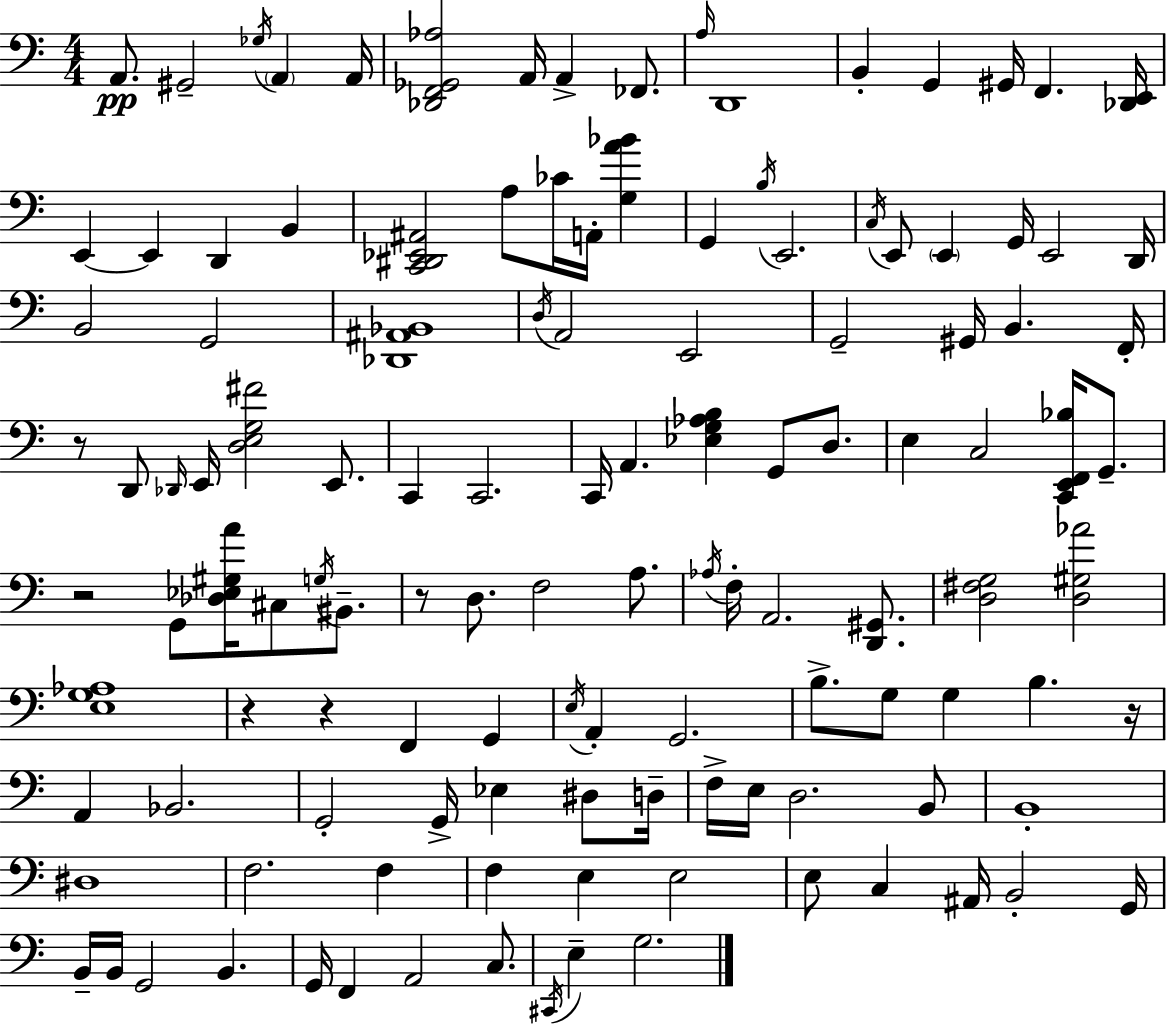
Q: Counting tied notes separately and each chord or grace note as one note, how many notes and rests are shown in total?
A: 124